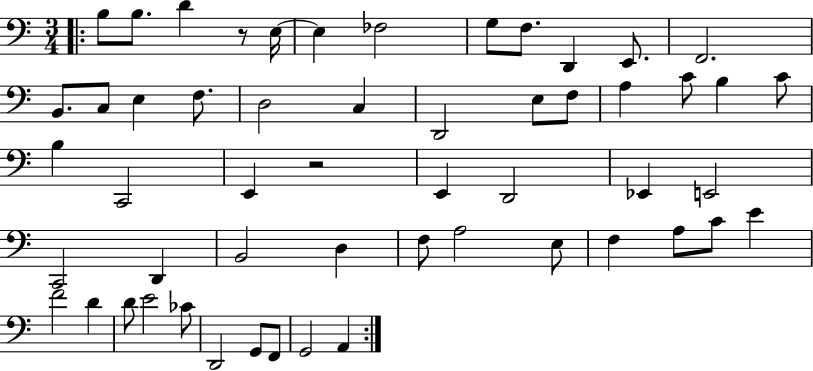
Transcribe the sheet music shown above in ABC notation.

X:1
T:
M:3/4
L:1/8
K:C clef=bass
|: B, B,3/2 D2 z E,/2- | E,2 _F,4 | G, F,3/2 D,,2 E,,3/2 | F,,6 |
B,,3/2 C, E,2 F,3/2 | D,4 C,2 | D,,4 E, F, | A,2 C B,2 C |
B,2 C,,4 | E,,2 z4 | E,,2 D,,4 | _E,,2 =E,,4 |
C,,4 D,,2 | B,,4 D,2 | F, A,4 E, | F,2 A, C E2 |
F4 D2 | D E4 _C | D,,4 G,, F,, | G,,4 A,,2 :|